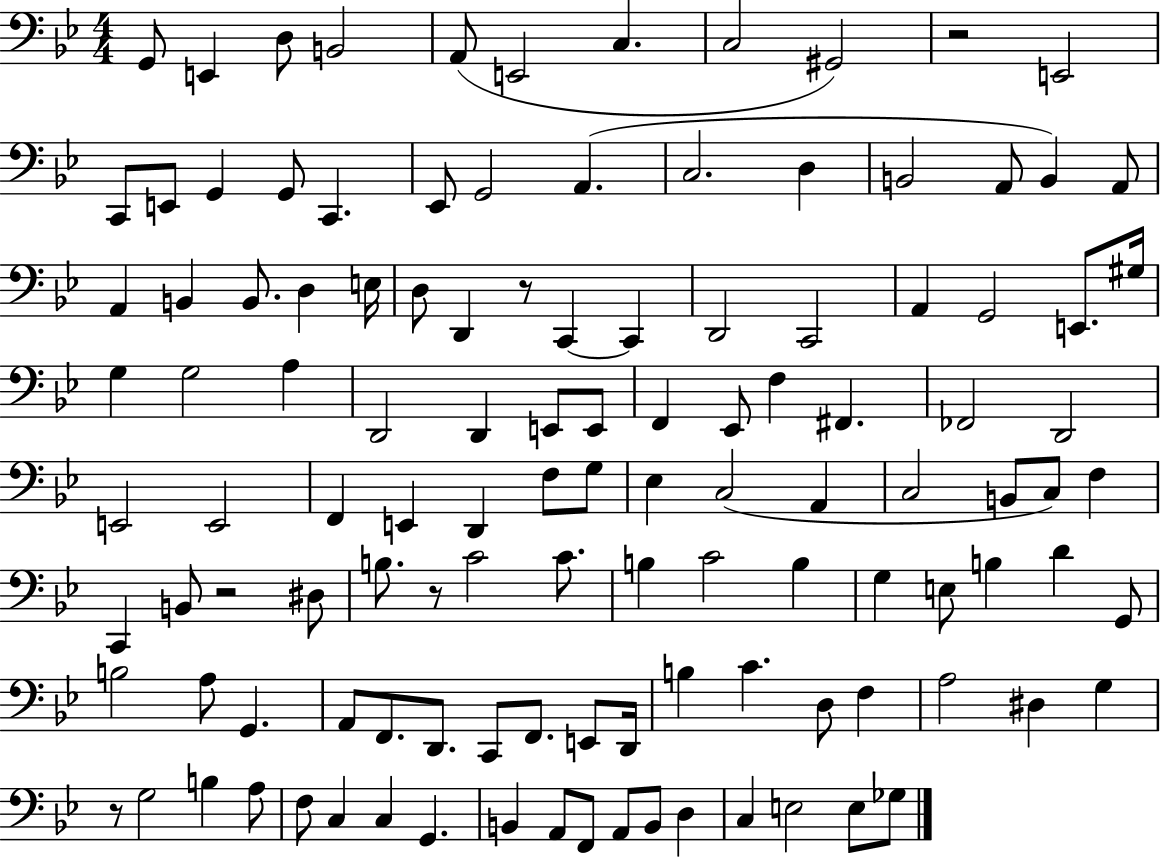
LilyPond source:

{
  \clef bass
  \numericTimeSignature
  \time 4/4
  \key bes \major
  g,8 e,4 d8 b,2 | a,8( e,2 c4. | c2 gis,2) | r2 e,2 | \break c,8 e,8 g,4 g,8 c,4. | ees,8 g,2 a,4.( | c2. d4 | b,2 a,8 b,4) a,8 | \break a,4 b,4 b,8. d4 e16 | d8 d,4 r8 c,4~ c,4 | d,2 c,2 | a,4 g,2 e,8. gis16 | \break g4 g2 a4 | d,2 d,4 e,8 e,8 | f,4 ees,8 f4 fis,4. | fes,2 d,2 | \break e,2 e,2 | f,4 e,4 d,4 f8 g8 | ees4 c2( a,4 | c2 b,8 c8) f4 | \break c,4 b,8 r2 dis8 | b8. r8 c'2 c'8. | b4 c'2 b4 | g4 e8 b4 d'4 g,8 | \break b2 a8 g,4. | a,8 f,8. d,8. c,8 f,8. e,8 d,16 | b4 c'4. d8 f4 | a2 dis4 g4 | \break r8 g2 b4 a8 | f8 c4 c4 g,4. | b,4 a,8 f,8 a,8 b,8 d4 | c4 e2 e8 ges8 | \break \bar "|."
}